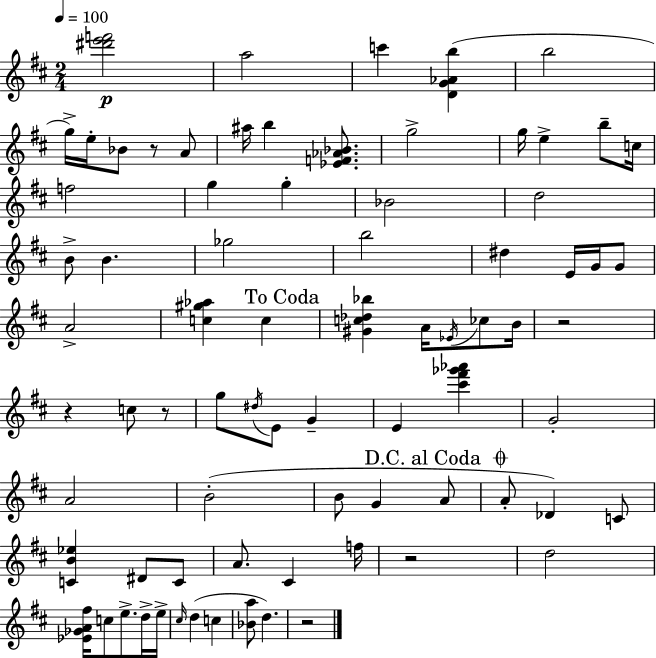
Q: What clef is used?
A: treble